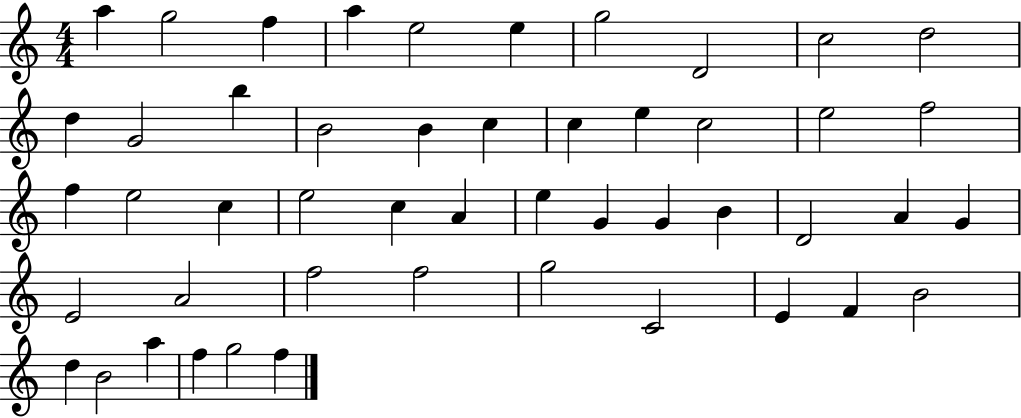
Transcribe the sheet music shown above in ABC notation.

X:1
T:
M:4/4
L:1/8
K:C
a2 g4 f2 | a2 e4 e2 | g4 D4 | c4 d4 |
d2 G4 b2 | B4 B2 c2 | c2 e2 c4 | e4 f4 |
f2 e4 c2 | e4 c2 A2 | e2 G2 G2 B2 | D4 A2 G2 |
E4 A4 | f4 f4 | g4 C4 | E2 F2 B4 |
d2 B4 a2 | f2 g4 f2 |]